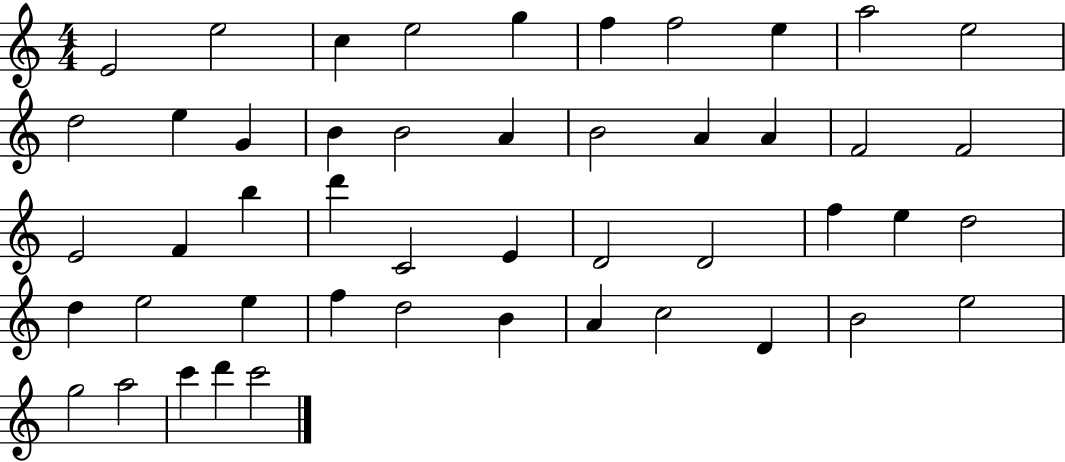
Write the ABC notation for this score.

X:1
T:
M:4/4
L:1/8
K:C
E4 e4 | c2 e4 g2 | f2 f4 e2 | a4 e4 |
d4 e2 G2 | B2 B4 A2 | B4 A2 A2 | F4 F4 |
E4 F2 b2 | d'2 C4 E2 | D4 D4 | f2 e2 d4 |
d2 e4 e2 | f2 d4 B2 | A2 c4 D2 | B4 e4 |
g4 a4 | c'2 d'2 c'4 |]